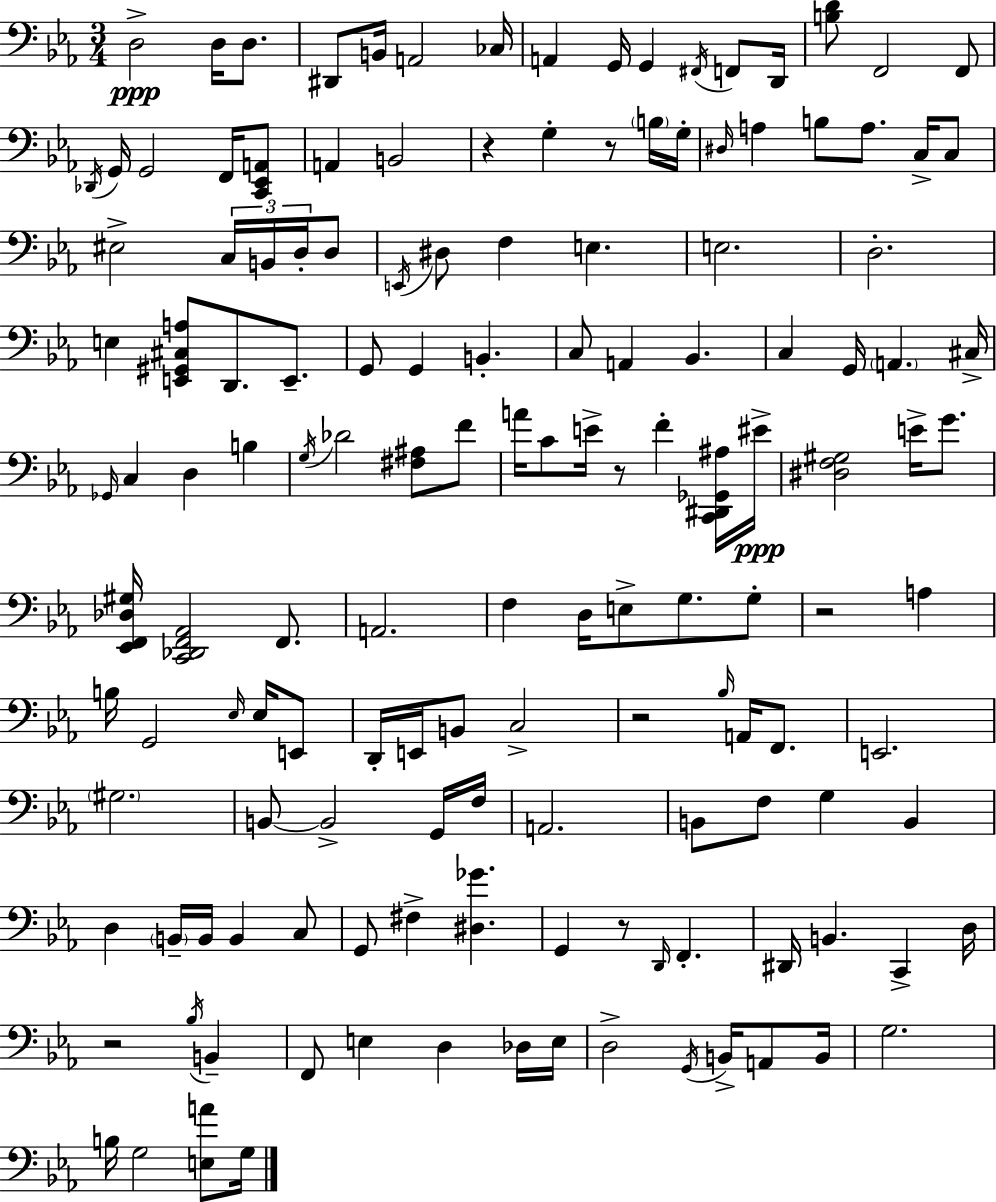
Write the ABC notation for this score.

X:1
T:
M:3/4
L:1/8
K:Eb clef=bass
!ppp!!accent!D,4 D,/2 D,3/2 | ^D,, =B,,/2 =A,,4 _C,/2 | =A,,2 G,,/2 G,,2 {/^F,,/2} =F,, D,,/2 | [=B,D] F,,4 F,, |
{/_D,,/2} G,,/2 G,,4 F,,/2 [C,,E,,=A,,] | =A,,2 =B,,4 | z2 .G,2 z =B,/2 .G,/2 | {^D,/2} =A,2 =B, =A,3/2 !accent!C,/2 C, |
!accent!^E,4 (3C,/2 =B,,/2 .D,/2 D, | {/=E,,/2} ^D, F,2 =E,3 | =E,6 | .D,6 |
=E,2 [=E,,^G,,^C,=A,] D,,3/2 !tenuto!=E,,3/2 | G,, G,,2 .=B,,3 | C, =A,,2 B,,3 | C,2 G,,/2 =A,,3 !accent!^C,/2 |
{_G,,/2} C,2 D,2 =B,2 | {/G,/2} _D4 [^F,^A,] =F | =A/2 C !accent!=E/2 z .F2 [C,,^D,,_G,,^A,]/2 !ppp!!accent!^E/2 | [^D,F,^G,]4 !accent!=E/2 =G3/2 |
[E,,F,,_D,^G,]/2 [C,,_D,,F,,A,,]4 F,,3/2 | =A,,6 | F,2 D,/2 !accent!=E, G,3/2 .G, | z4 =A,2 |
=B,/2 G,,4 {E,/2} E,/2 =E,, | .D,,/2 =E,,/2 =B,, !accent!C,4 | z4 {B,/2} =A,,/2 F,,3/2 | =E,,6 |
^G,6 | =B,,- !accent!=B,,4 G,,/2 F,/2 | =A,,6 | =B,, F, G,2 =B,,2 |
D,2 !tenuto!=B,,/2 =B,,/2 =B,,2 C, | G,, !accent!^F,2 [^D,_G]3 | G,,2 z {D,,/2} .F,,3 | ^D,,/2 =B,,3 !accent!C,,2 =D,/2 |
z4 {/B,/2} !tenuto!=B,,2 | F,, =E,2 D,2 _D,/2 =E,/2 | !accent!D,4 {/G,,/2} !accent!=B,,/2 =A,, =B,,/2 | G,6 |
=B,/2 G,4 [=E,=A] G,/2 |]